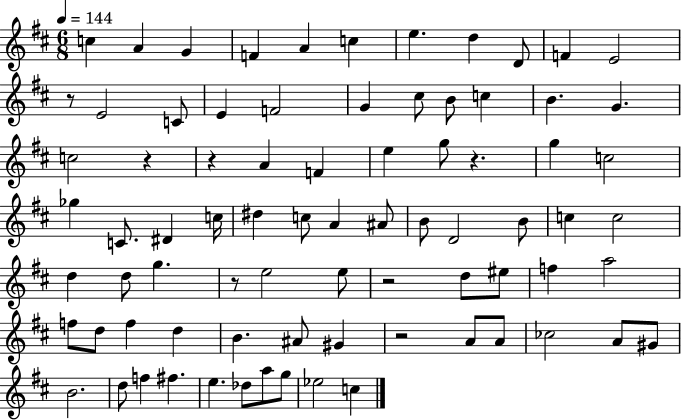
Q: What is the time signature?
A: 6/8